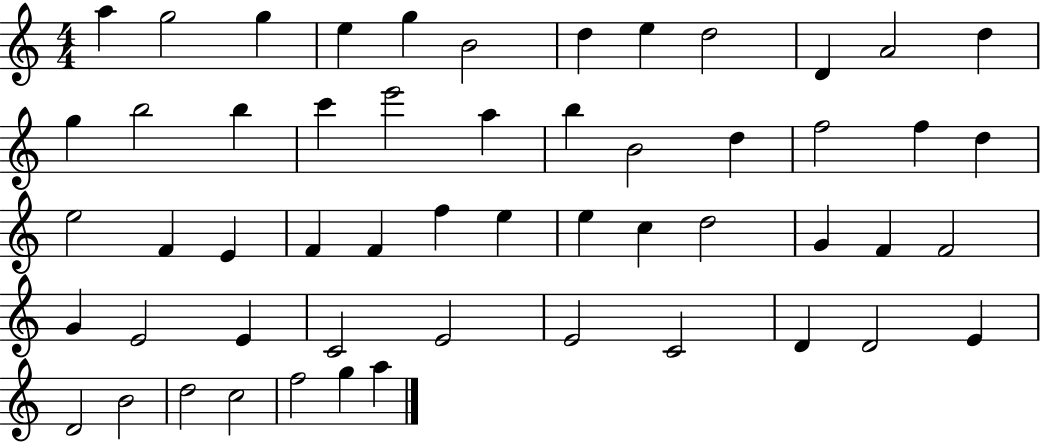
{
  \clef treble
  \numericTimeSignature
  \time 4/4
  \key c \major
  a''4 g''2 g''4 | e''4 g''4 b'2 | d''4 e''4 d''2 | d'4 a'2 d''4 | \break g''4 b''2 b''4 | c'''4 e'''2 a''4 | b''4 b'2 d''4 | f''2 f''4 d''4 | \break e''2 f'4 e'4 | f'4 f'4 f''4 e''4 | e''4 c''4 d''2 | g'4 f'4 f'2 | \break g'4 e'2 e'4 | c'2 e'2 | e'2 c'2 | d'4 d'2 e'4 | \break d'2 b'2 | d''2 c''2 | f''2 g''4 a''4 | \bar "|."
}